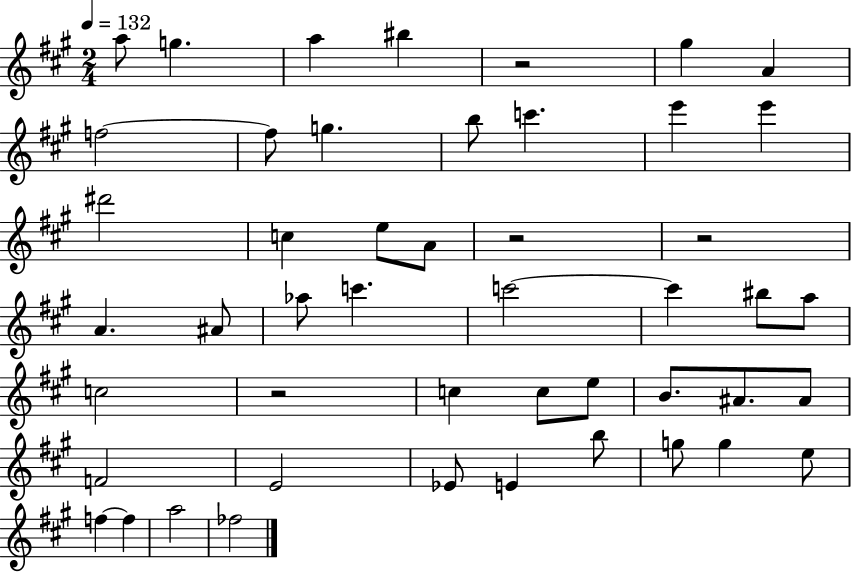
X:1
T:
M:2/4
L:1/8
Q:1/4=132
K:A
a =g3 | a2 ^b2 | z4 | g2 A2 |
=f4- | =f =g3 | b =c'3 | e'2 e'2 |
^d'4 | =c2 e A | z4 | z4 |
A3 ^A | _a =c'3 | =c'4- | =c'2 ^b a |
=c4 | z4 | =c2 =c e | B3/2 ^A3/2 ^A |
=F4 | E4 | _E =E2 b | =g =g2 e |
=f2- =f2 | a4 | _f4 |]